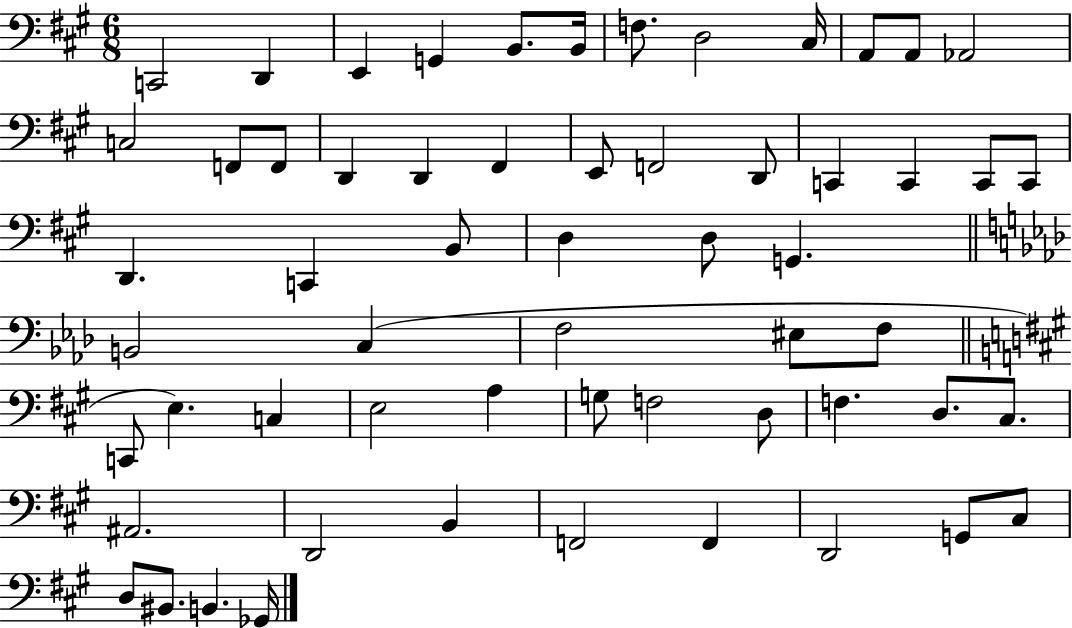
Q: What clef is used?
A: bass